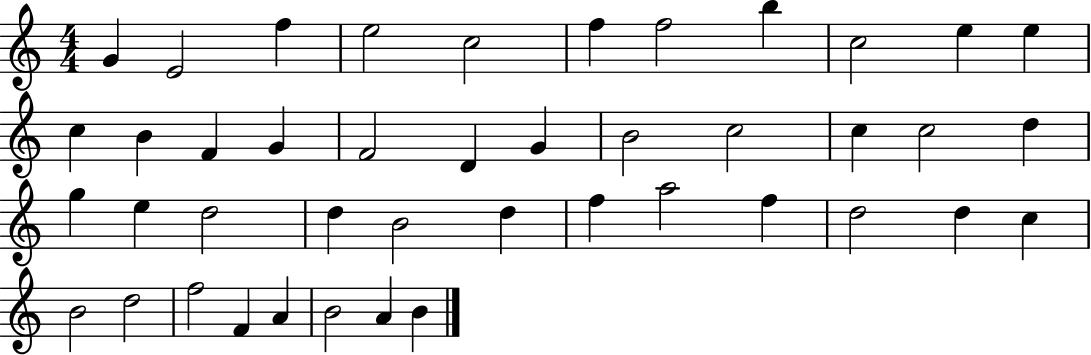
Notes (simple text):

G4/q E4/h F5/q E5/h C5/h F5/q F5/h B5/q C5/h E5/q E5/q C5/q B4/q F4/q G4/q F4/h D4/q G4/q B4/h C5/h C5/q C5/h D5/q G5/q E5/q D5/h D5/q B4/h D5/q F5/q A5/h F5/q D5/h D5/q C5/q B4/h D5/h F5/h F4/q A4/q B4/h A4/q B4/q